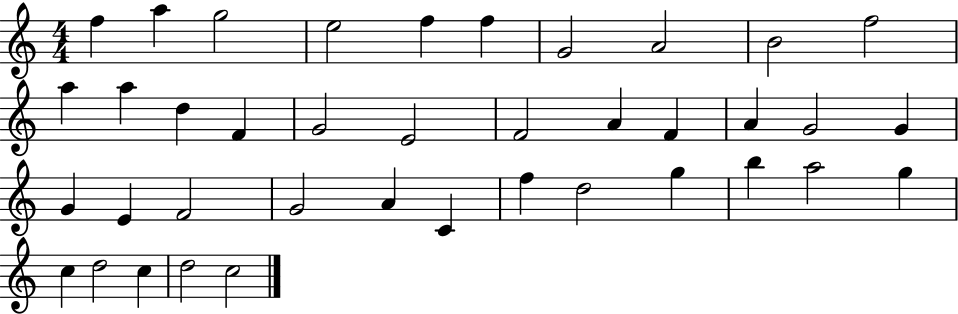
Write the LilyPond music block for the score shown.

{
  \clef treble
  \numericTimeSignature
  \time 4/4
  \key c \major
  f''4 a''4 g''2 | e''2 f''4 f''4 | g'2 a'2 | b'2 f''2 | \break a''4 a''4 d''4 f'4 | g'2 e'2 | f'2 a'4 f'4 | a'4 g'2 g'4 | \break g'4 e'4 f'2 | g'2 a'4 c'4 | f''4 d''2 g''4 | b''4 a''2 g''4 | \break c''4 d''2 c''4 | d''2 c''2 | \bar "|."
}